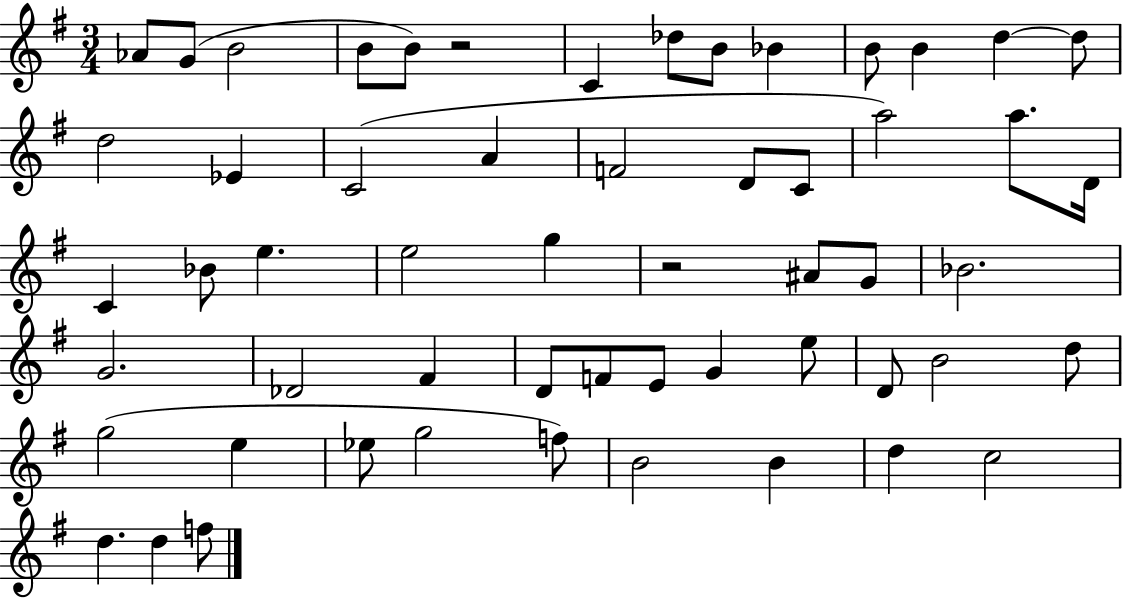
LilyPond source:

{
  \clef treble
  \numericTimeSignature
  \time 3/4
  \key g \major
  aes'8 g'8( b'2 | b'8 b'8) r2 | c'4 des''8 b'8 bes'4 | b'8 b'4 d''4~ d''8 | \break d''2 ees'4 | c'2( a'4 | f'2 d'8 c'8 | a''2) a''8. d'16 | \break c'4 bes'8 e''4. | e''2 g''4 | r2 ais'8 g'8 | bes'2. | \break g'2. | des'2 fis'4 | d'8 f'8 e'8 g'4 e''8 | d'8 b'2 d''8 | \break g''2( e''4 | ees''8 g''2 f''8) | b'2 b'4 | d''4 c''2 | \break d''4. d''4 f''8 | \bar "|."
}